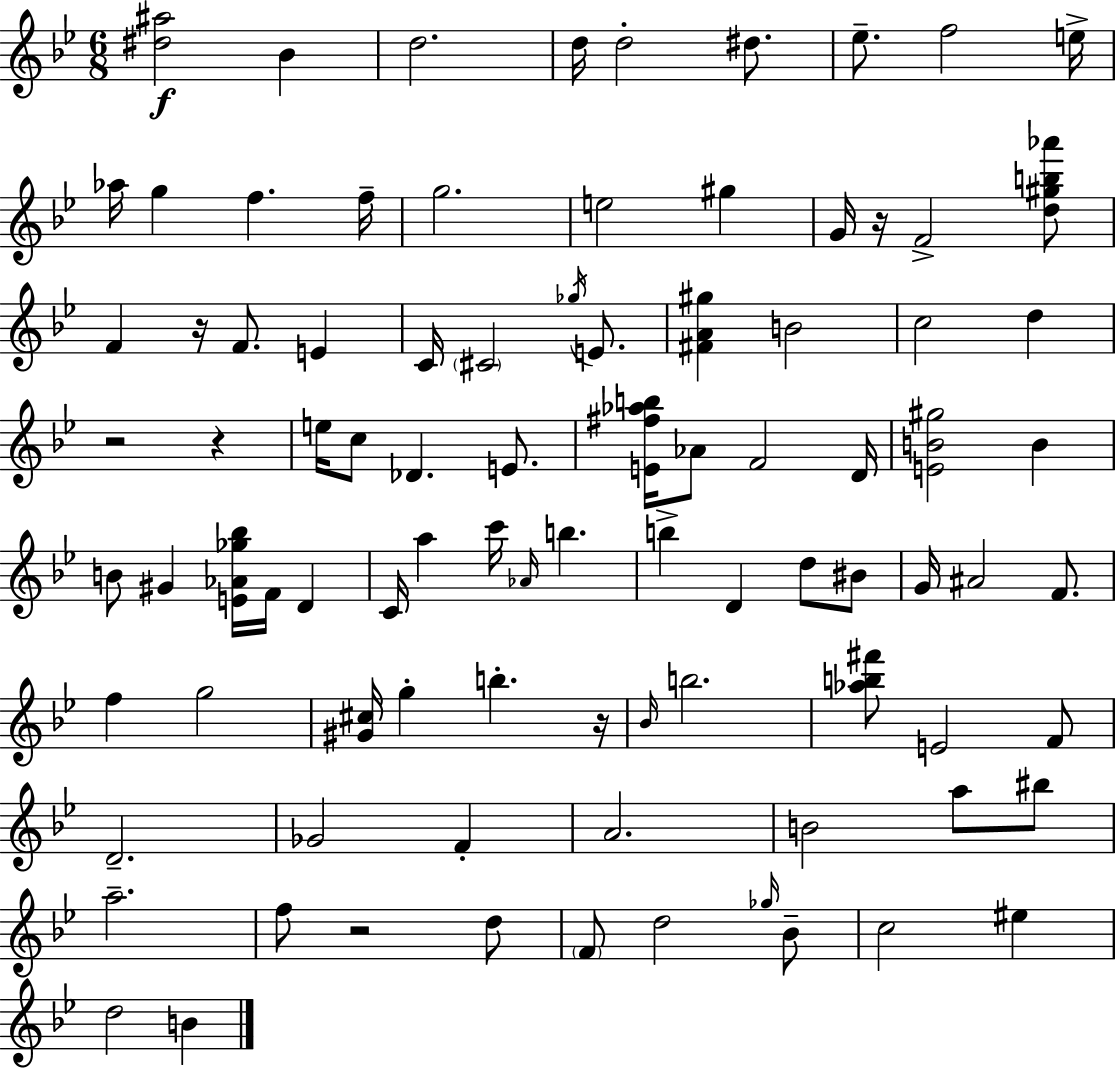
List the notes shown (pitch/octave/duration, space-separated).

[D#5,A#5]/h Bb4/q D5/h. D5/s D5/h D#5/e. Eb5/e. F5/h E5/s Ab5/s G5/q F5/q. F5/s G5/h. E5/h G#5/q G4/s R/s F4/h [D5,G#5,B5,Ab6]/e F4/q R/s F4/e. E4/q C4/s C#4/h {Gb5/s} E4/e. [F#4,A4,G#5]/q B4/h C5/h D5/q R/h R/q E5/s C5/e Db4/q. E4/e. [E4,F#5,Ab5,B5]/s Ab4/e F4/h D4/s [E4,B4,G#5]/h B4/q B4/e G#4/q [E4,Ab4,Gb5,Bb5]/s F4/s D4/q C4/s A5/q C6/s {Ab4/s} B5/q. B5/q D4/q D5/e B#4/e G4/s A#4/h F4/e. F5/q G5/h [G#4,C#5]/s G5/q B5/q. R/s {Bb4/s} B5/h. [Ab5,B5,F#6]/e E4/h F4/e D4/h. Gb4/h F4/q A4/h. B4/h A5/e B#5/e A5/h. F5/e R/h D5/e F4/e D5/h {Gb5/s} Bb4/e C5/h E#5/q D5/h B4/q